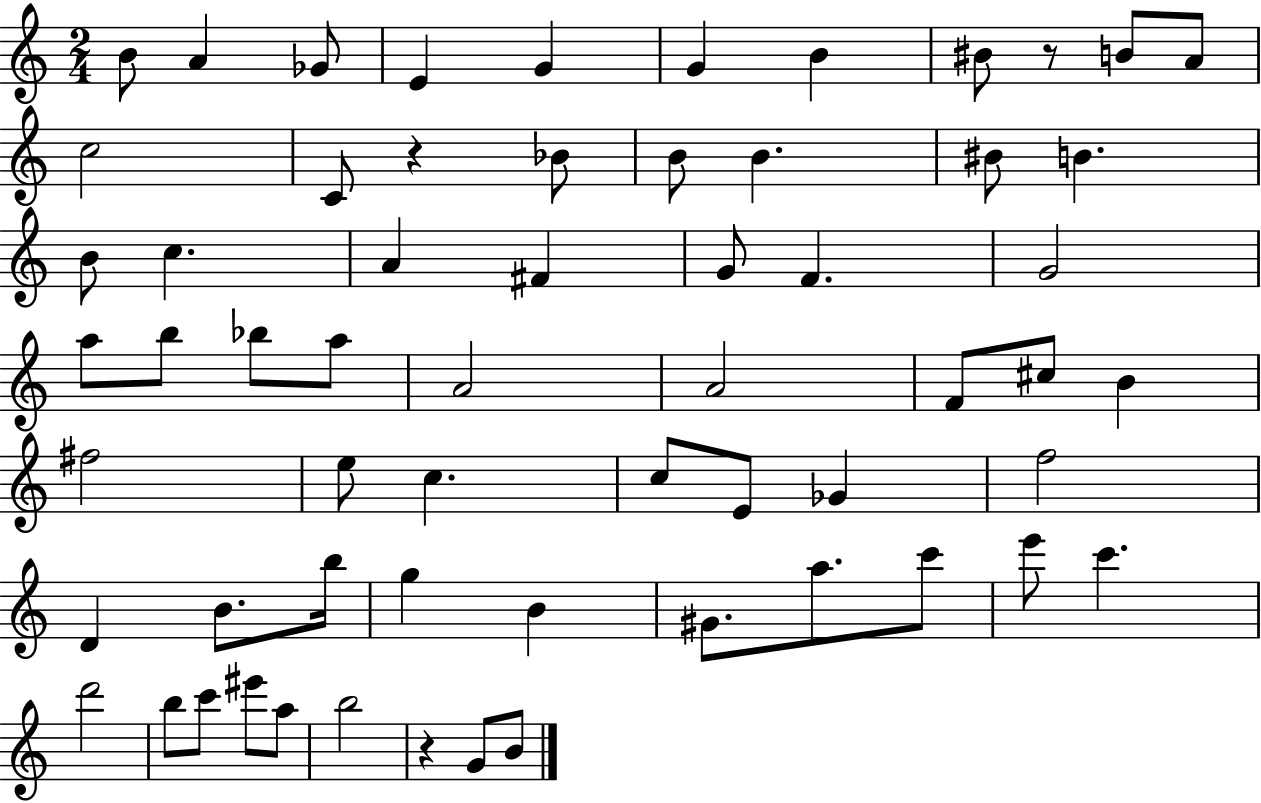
{
  \clef treble
  \numericTimeSignature
  \time 2/4
  \key c \major
  b'8 a'4 ges'8 | e'4 g'4 | g'4 b'4 | bis'8 r8 b'8 a'8 | \break c''2 | c'8 r4 bes'8 | b'8 b'4. | bis'8 b'4. | \break b'8 c''4. | a'4 fis'4 | g'8 f'4. | g'2 | \break a''8 b''8 bes''8 a''8 | a'2 | a'2 | f'8 cis''8 b'4 | \break fis''2 | e''8 c''4. | c''8 e'8 ges'4 | f''2 | \break d'4 b'8. b''16 | g''4 b'4 | gis'8. a''8. c'''8 | e'''8 c'''4. | \break d'''2 | b''8 c'''8 eis'''8 a''8 | b''2 | r4 g'8 b'8 | \break \bar "|."
}